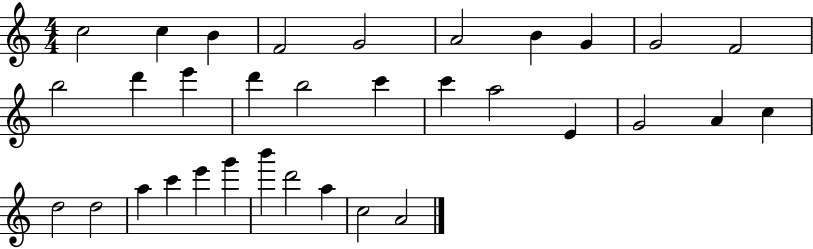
X:1
T:
M:4/4
L:1/8
K:C
c4 c2 B2 | F4 G4 | A4 B2 G2 | G4 F4 |
b4 d'2 e'2 | d'2 b4 c'2 | c'2 a4 E2 | G4 A2 c2 |
d4 d4 | a2 c'2 e'2 g'2 | b'2 d'4 a2 | c4 A4 |]